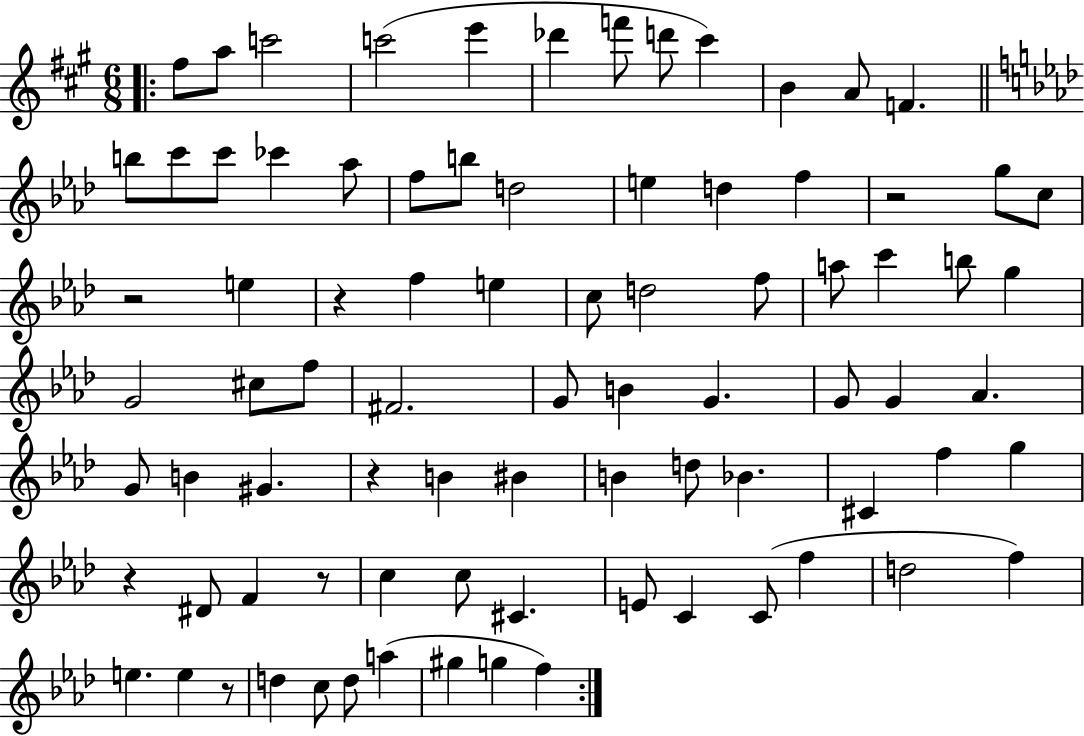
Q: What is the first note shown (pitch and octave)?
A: F#5